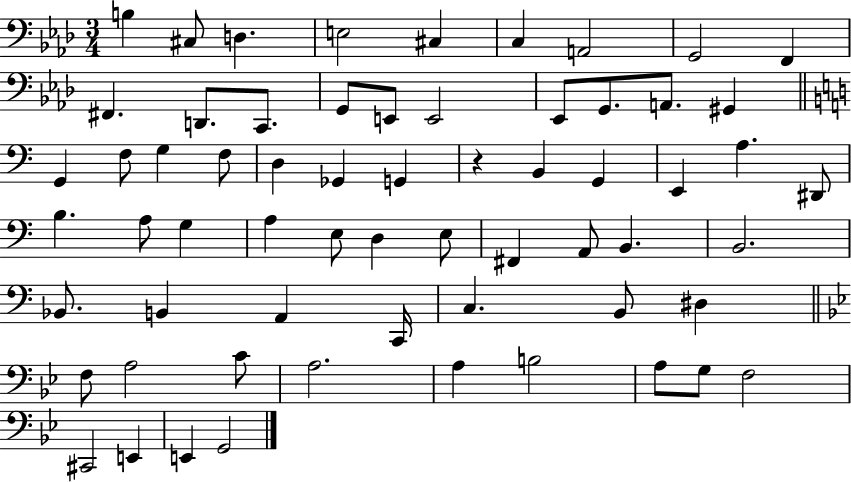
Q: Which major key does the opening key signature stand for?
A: Ab major